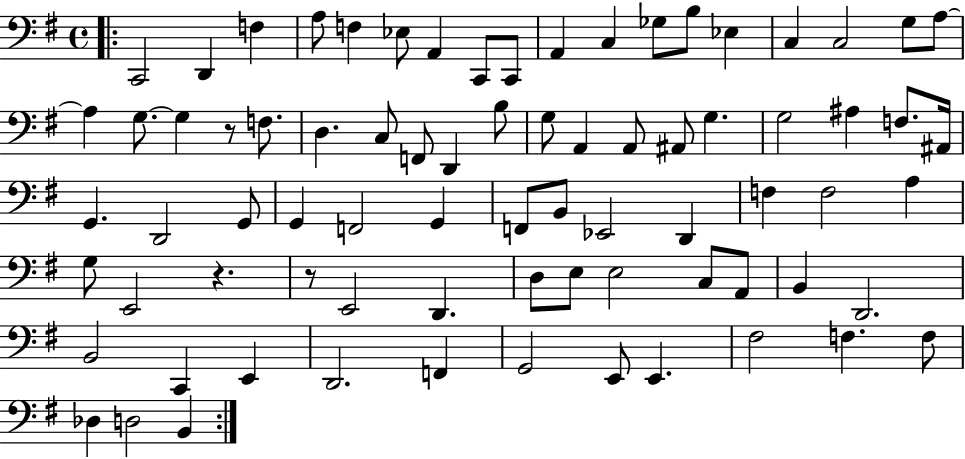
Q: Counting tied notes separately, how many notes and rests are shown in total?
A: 77